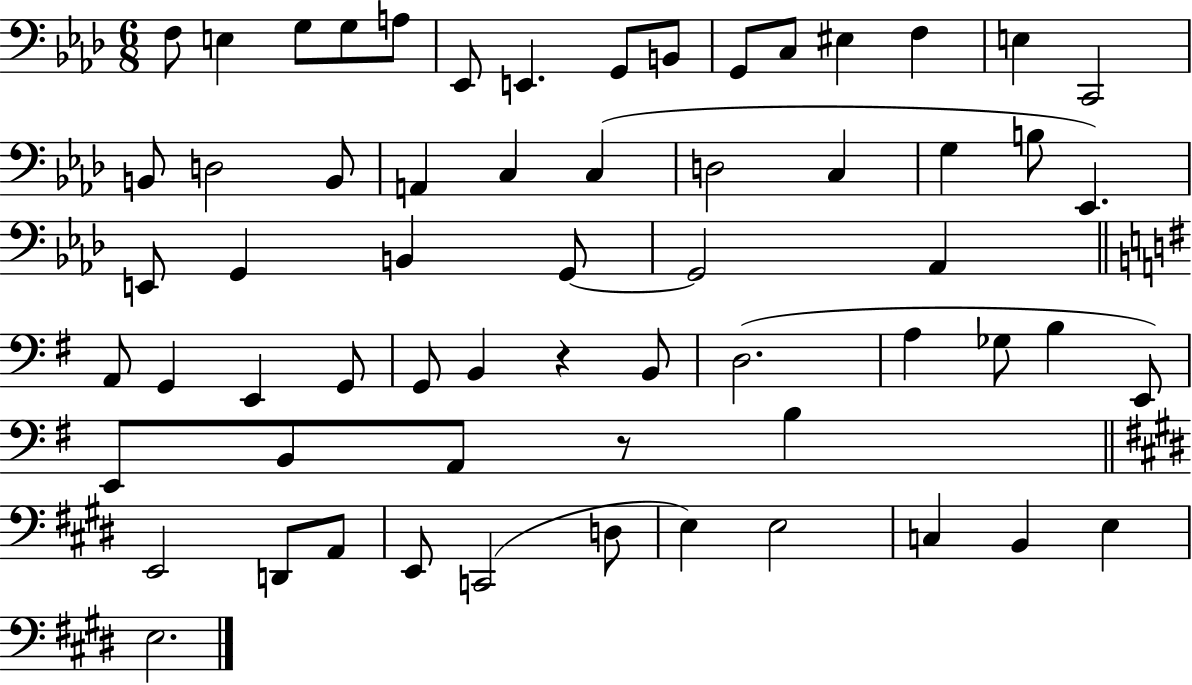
F3/e E3/q G3/e G3/e A3/e Eb2/e E2/q. G2/e B2/e G2/e C3/e E#3/q F3/q E3/q C2/h B2/e D3/h B2/e A2/q C3/q C3/q D3/h C3/q G3/q B3/e Eb2/q. E2/e G2/q B2/q G2/e G2/h Ab2/q A2/e G2/q E2/q G2/e G2/e B2/q R/q B2/e D3/h. A3/q Gb3/e B3/q E2/e E2/e B2/e A2/e R/e B3/q E2/h D2/e A2/e E2/e C2/h D3/e E3/q E3/h C3/q B2/q E3/q E3/h.